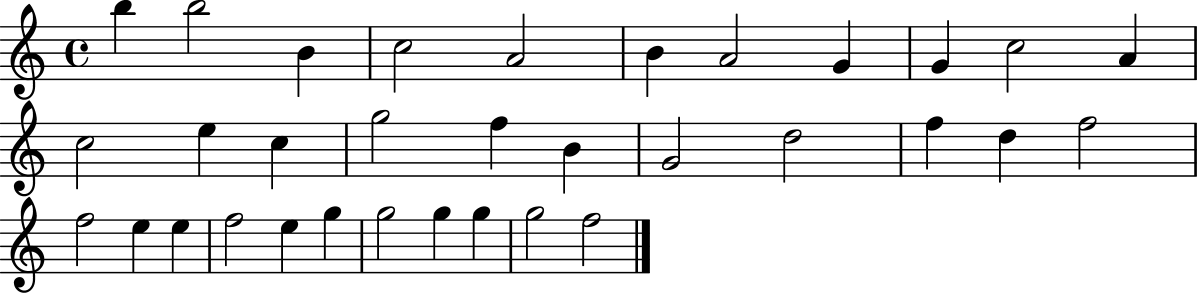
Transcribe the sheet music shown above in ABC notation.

X:1
T:
M:C
L:1/8
K:C
b2 b4 B2 | c4 A4 | B2 A4 G2 | G2 c4 A2 |
c4 e2 c2 | g4 f2 B2 | G4 d4 | f2 d2 f4 |
f4 e2 e2 | f4 e2 g2 | g4 g2 g2 | g4 f4 |]